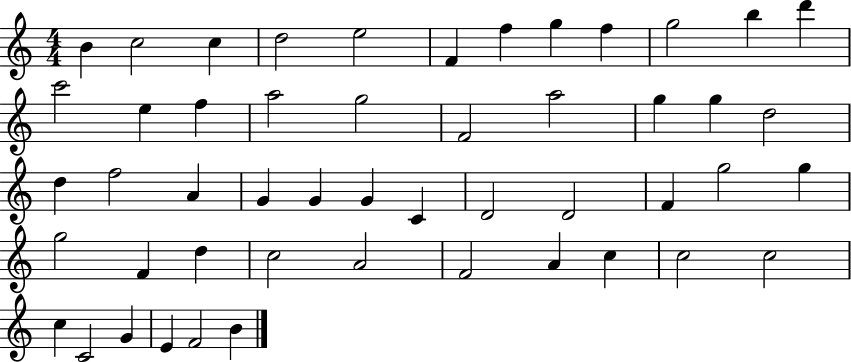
X:1
T:
M:4/4
L:1/8
K:C
B2 c4 c2 | d4 e4 | F2 f2 g2 f2 | g4 b2 d'2 |
c'4 e2 f2 | a4 g4 | F4 a4 | g2 g2 d4 |
d2 f4 A2 | G2 G2 G2 C2 | D4 D4 | F2 g4 g2 |
g4 F2 d2 | c4 A4 | F4 A2 c2 | c4 c4 |
c2 C4 G2 | E2 F4 B2 |]